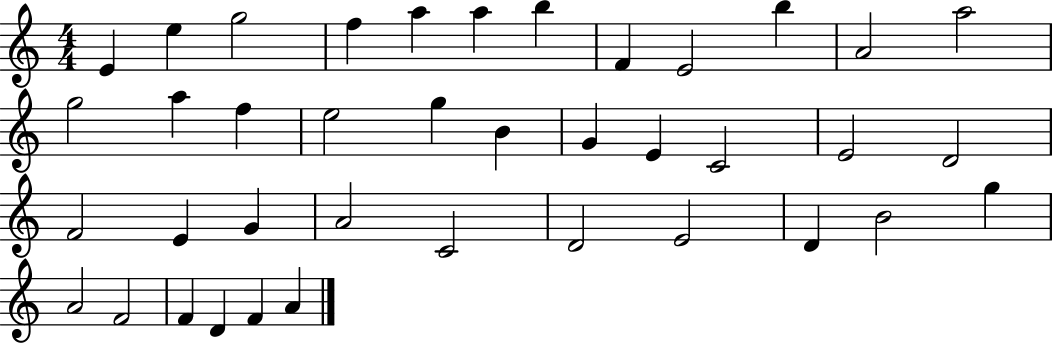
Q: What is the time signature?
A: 4/4